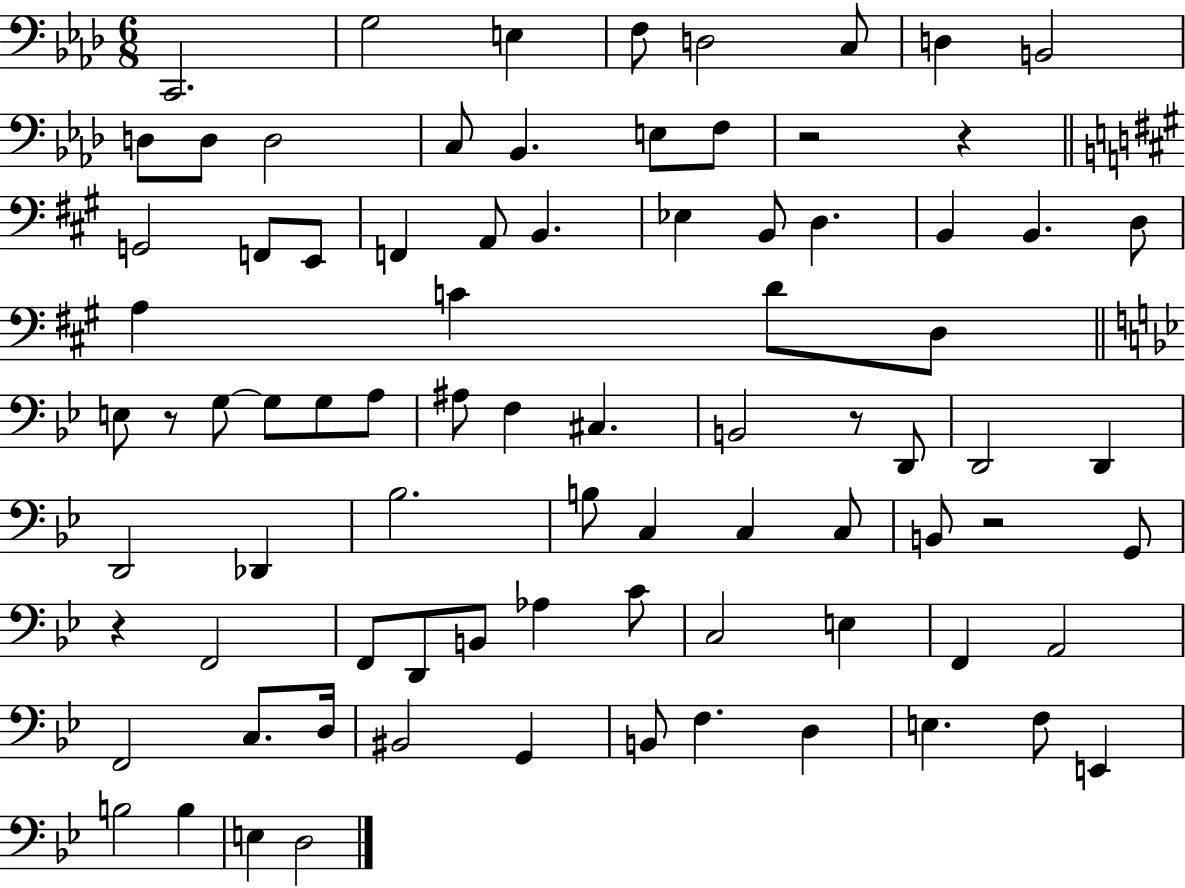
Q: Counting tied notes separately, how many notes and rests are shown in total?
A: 83